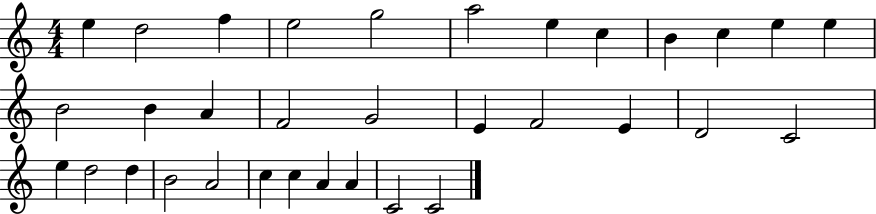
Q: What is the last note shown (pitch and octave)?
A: C4